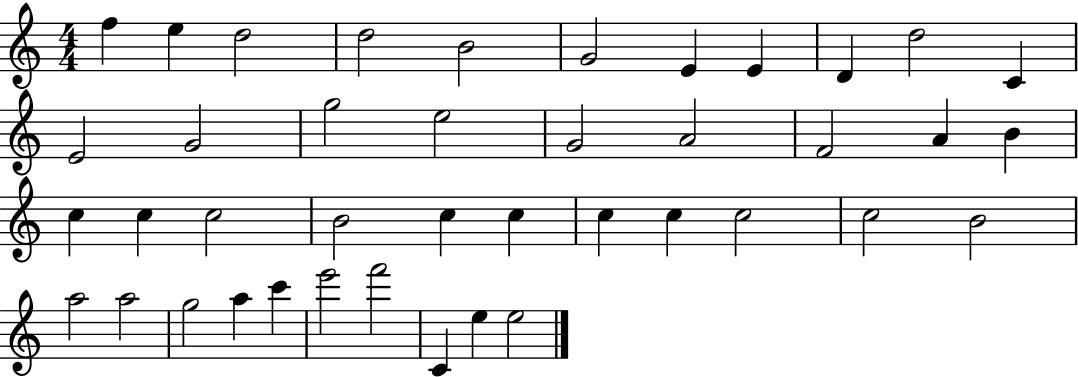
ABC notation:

X:1
T:
M:4/4
L:1/8
K:C
f2 e2 d4 | d4 B4 | G4 E2 E2 | D2 d4 C2 |
E4 G4 | g4 e4 | G4 A4 | F4 A2 B2 |
c2 c2 c4 | B4 c2 c2 | c2 c2 c4 | c4 B4 |
a4 a4 | g4 a2 c'2 | e'4 f'4 | C2 e2 e4 |]